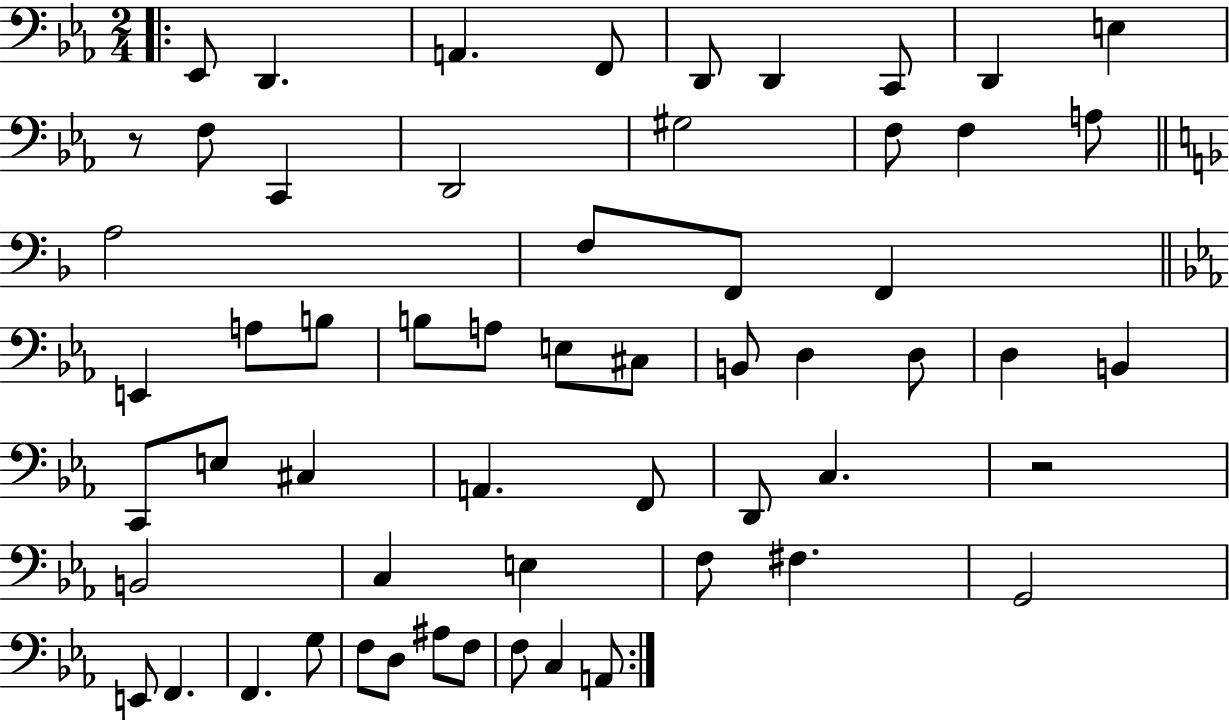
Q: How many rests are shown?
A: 2